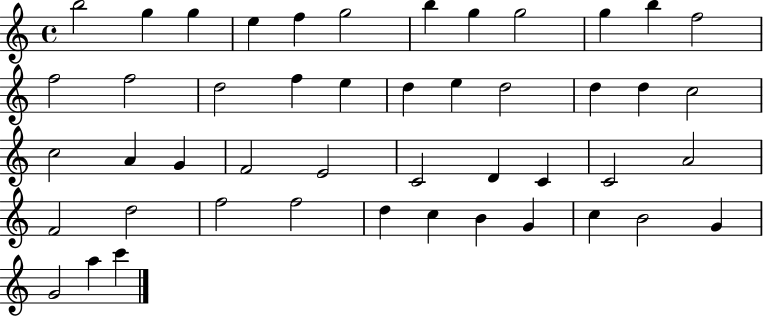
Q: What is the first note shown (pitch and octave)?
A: B5